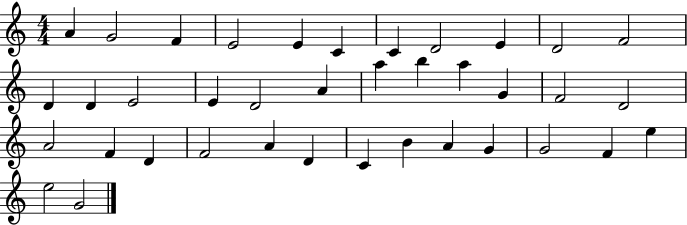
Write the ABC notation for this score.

X:1
T:
M:4/4
L:1/8
K:C
A2 G4 F2 | E4 E2 C2 | C2 D4 E2 | D4 F4 |
D2 D2 E4 | E2 D4 A2 | a2 b2 a2 G2 | F4 D4 |
A4 F2 D2 | F4 A2 D2 | C2 B2 A2 G2 | G4 F2 e2 |
e4 G4 |]